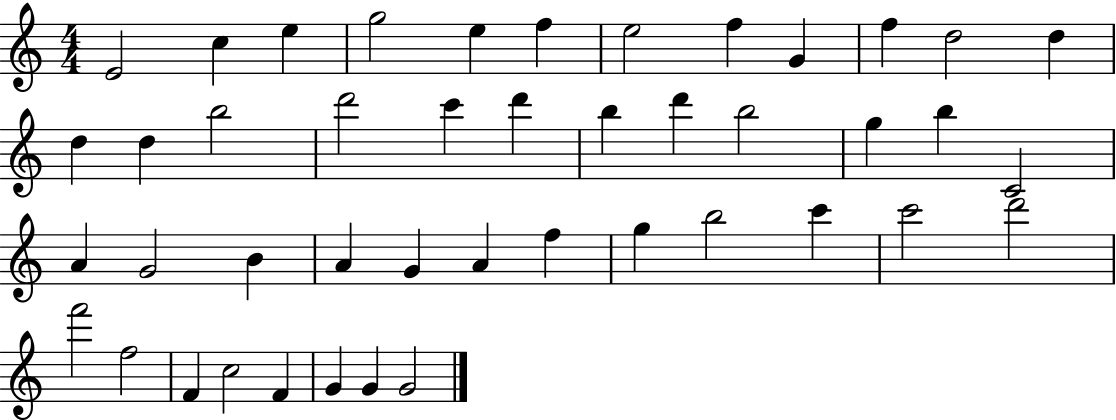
E4/h C5/q E5/q G5/h E5/q F5/q E5/h F5/q G4/q F5/q D5/h D5/q D5/q D5/q B5/h D6/h C6/q D6/q B5/q D6/q B5/h G5/q B5/q C4/h A4/q G4/h B4/q A4/q G4/q A4/q F5/q G5/q B5/h C6/q C6/h D6/h F6/h F5/h F4/q C5/h F4/q G4/q G4/q G4/h